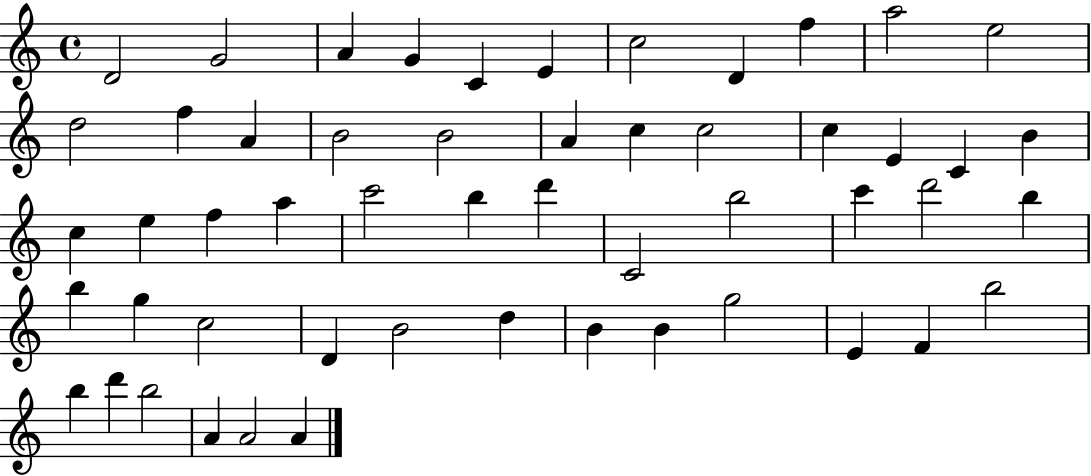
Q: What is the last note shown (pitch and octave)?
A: A4